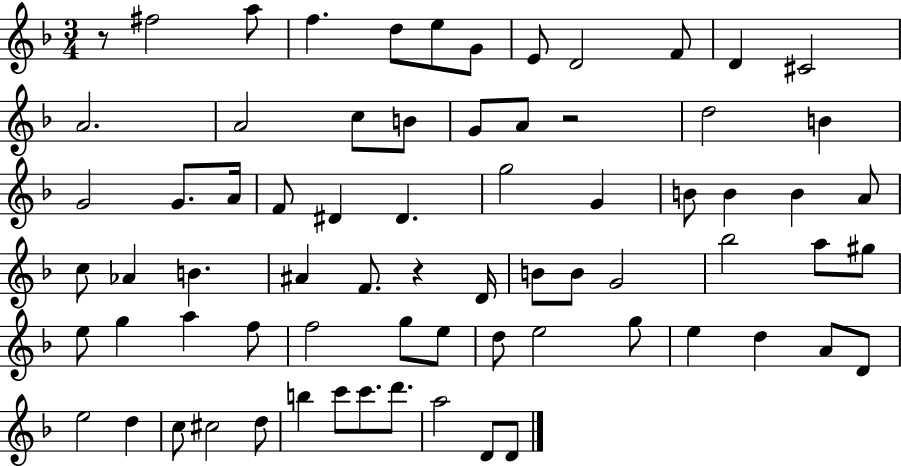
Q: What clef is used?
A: treble